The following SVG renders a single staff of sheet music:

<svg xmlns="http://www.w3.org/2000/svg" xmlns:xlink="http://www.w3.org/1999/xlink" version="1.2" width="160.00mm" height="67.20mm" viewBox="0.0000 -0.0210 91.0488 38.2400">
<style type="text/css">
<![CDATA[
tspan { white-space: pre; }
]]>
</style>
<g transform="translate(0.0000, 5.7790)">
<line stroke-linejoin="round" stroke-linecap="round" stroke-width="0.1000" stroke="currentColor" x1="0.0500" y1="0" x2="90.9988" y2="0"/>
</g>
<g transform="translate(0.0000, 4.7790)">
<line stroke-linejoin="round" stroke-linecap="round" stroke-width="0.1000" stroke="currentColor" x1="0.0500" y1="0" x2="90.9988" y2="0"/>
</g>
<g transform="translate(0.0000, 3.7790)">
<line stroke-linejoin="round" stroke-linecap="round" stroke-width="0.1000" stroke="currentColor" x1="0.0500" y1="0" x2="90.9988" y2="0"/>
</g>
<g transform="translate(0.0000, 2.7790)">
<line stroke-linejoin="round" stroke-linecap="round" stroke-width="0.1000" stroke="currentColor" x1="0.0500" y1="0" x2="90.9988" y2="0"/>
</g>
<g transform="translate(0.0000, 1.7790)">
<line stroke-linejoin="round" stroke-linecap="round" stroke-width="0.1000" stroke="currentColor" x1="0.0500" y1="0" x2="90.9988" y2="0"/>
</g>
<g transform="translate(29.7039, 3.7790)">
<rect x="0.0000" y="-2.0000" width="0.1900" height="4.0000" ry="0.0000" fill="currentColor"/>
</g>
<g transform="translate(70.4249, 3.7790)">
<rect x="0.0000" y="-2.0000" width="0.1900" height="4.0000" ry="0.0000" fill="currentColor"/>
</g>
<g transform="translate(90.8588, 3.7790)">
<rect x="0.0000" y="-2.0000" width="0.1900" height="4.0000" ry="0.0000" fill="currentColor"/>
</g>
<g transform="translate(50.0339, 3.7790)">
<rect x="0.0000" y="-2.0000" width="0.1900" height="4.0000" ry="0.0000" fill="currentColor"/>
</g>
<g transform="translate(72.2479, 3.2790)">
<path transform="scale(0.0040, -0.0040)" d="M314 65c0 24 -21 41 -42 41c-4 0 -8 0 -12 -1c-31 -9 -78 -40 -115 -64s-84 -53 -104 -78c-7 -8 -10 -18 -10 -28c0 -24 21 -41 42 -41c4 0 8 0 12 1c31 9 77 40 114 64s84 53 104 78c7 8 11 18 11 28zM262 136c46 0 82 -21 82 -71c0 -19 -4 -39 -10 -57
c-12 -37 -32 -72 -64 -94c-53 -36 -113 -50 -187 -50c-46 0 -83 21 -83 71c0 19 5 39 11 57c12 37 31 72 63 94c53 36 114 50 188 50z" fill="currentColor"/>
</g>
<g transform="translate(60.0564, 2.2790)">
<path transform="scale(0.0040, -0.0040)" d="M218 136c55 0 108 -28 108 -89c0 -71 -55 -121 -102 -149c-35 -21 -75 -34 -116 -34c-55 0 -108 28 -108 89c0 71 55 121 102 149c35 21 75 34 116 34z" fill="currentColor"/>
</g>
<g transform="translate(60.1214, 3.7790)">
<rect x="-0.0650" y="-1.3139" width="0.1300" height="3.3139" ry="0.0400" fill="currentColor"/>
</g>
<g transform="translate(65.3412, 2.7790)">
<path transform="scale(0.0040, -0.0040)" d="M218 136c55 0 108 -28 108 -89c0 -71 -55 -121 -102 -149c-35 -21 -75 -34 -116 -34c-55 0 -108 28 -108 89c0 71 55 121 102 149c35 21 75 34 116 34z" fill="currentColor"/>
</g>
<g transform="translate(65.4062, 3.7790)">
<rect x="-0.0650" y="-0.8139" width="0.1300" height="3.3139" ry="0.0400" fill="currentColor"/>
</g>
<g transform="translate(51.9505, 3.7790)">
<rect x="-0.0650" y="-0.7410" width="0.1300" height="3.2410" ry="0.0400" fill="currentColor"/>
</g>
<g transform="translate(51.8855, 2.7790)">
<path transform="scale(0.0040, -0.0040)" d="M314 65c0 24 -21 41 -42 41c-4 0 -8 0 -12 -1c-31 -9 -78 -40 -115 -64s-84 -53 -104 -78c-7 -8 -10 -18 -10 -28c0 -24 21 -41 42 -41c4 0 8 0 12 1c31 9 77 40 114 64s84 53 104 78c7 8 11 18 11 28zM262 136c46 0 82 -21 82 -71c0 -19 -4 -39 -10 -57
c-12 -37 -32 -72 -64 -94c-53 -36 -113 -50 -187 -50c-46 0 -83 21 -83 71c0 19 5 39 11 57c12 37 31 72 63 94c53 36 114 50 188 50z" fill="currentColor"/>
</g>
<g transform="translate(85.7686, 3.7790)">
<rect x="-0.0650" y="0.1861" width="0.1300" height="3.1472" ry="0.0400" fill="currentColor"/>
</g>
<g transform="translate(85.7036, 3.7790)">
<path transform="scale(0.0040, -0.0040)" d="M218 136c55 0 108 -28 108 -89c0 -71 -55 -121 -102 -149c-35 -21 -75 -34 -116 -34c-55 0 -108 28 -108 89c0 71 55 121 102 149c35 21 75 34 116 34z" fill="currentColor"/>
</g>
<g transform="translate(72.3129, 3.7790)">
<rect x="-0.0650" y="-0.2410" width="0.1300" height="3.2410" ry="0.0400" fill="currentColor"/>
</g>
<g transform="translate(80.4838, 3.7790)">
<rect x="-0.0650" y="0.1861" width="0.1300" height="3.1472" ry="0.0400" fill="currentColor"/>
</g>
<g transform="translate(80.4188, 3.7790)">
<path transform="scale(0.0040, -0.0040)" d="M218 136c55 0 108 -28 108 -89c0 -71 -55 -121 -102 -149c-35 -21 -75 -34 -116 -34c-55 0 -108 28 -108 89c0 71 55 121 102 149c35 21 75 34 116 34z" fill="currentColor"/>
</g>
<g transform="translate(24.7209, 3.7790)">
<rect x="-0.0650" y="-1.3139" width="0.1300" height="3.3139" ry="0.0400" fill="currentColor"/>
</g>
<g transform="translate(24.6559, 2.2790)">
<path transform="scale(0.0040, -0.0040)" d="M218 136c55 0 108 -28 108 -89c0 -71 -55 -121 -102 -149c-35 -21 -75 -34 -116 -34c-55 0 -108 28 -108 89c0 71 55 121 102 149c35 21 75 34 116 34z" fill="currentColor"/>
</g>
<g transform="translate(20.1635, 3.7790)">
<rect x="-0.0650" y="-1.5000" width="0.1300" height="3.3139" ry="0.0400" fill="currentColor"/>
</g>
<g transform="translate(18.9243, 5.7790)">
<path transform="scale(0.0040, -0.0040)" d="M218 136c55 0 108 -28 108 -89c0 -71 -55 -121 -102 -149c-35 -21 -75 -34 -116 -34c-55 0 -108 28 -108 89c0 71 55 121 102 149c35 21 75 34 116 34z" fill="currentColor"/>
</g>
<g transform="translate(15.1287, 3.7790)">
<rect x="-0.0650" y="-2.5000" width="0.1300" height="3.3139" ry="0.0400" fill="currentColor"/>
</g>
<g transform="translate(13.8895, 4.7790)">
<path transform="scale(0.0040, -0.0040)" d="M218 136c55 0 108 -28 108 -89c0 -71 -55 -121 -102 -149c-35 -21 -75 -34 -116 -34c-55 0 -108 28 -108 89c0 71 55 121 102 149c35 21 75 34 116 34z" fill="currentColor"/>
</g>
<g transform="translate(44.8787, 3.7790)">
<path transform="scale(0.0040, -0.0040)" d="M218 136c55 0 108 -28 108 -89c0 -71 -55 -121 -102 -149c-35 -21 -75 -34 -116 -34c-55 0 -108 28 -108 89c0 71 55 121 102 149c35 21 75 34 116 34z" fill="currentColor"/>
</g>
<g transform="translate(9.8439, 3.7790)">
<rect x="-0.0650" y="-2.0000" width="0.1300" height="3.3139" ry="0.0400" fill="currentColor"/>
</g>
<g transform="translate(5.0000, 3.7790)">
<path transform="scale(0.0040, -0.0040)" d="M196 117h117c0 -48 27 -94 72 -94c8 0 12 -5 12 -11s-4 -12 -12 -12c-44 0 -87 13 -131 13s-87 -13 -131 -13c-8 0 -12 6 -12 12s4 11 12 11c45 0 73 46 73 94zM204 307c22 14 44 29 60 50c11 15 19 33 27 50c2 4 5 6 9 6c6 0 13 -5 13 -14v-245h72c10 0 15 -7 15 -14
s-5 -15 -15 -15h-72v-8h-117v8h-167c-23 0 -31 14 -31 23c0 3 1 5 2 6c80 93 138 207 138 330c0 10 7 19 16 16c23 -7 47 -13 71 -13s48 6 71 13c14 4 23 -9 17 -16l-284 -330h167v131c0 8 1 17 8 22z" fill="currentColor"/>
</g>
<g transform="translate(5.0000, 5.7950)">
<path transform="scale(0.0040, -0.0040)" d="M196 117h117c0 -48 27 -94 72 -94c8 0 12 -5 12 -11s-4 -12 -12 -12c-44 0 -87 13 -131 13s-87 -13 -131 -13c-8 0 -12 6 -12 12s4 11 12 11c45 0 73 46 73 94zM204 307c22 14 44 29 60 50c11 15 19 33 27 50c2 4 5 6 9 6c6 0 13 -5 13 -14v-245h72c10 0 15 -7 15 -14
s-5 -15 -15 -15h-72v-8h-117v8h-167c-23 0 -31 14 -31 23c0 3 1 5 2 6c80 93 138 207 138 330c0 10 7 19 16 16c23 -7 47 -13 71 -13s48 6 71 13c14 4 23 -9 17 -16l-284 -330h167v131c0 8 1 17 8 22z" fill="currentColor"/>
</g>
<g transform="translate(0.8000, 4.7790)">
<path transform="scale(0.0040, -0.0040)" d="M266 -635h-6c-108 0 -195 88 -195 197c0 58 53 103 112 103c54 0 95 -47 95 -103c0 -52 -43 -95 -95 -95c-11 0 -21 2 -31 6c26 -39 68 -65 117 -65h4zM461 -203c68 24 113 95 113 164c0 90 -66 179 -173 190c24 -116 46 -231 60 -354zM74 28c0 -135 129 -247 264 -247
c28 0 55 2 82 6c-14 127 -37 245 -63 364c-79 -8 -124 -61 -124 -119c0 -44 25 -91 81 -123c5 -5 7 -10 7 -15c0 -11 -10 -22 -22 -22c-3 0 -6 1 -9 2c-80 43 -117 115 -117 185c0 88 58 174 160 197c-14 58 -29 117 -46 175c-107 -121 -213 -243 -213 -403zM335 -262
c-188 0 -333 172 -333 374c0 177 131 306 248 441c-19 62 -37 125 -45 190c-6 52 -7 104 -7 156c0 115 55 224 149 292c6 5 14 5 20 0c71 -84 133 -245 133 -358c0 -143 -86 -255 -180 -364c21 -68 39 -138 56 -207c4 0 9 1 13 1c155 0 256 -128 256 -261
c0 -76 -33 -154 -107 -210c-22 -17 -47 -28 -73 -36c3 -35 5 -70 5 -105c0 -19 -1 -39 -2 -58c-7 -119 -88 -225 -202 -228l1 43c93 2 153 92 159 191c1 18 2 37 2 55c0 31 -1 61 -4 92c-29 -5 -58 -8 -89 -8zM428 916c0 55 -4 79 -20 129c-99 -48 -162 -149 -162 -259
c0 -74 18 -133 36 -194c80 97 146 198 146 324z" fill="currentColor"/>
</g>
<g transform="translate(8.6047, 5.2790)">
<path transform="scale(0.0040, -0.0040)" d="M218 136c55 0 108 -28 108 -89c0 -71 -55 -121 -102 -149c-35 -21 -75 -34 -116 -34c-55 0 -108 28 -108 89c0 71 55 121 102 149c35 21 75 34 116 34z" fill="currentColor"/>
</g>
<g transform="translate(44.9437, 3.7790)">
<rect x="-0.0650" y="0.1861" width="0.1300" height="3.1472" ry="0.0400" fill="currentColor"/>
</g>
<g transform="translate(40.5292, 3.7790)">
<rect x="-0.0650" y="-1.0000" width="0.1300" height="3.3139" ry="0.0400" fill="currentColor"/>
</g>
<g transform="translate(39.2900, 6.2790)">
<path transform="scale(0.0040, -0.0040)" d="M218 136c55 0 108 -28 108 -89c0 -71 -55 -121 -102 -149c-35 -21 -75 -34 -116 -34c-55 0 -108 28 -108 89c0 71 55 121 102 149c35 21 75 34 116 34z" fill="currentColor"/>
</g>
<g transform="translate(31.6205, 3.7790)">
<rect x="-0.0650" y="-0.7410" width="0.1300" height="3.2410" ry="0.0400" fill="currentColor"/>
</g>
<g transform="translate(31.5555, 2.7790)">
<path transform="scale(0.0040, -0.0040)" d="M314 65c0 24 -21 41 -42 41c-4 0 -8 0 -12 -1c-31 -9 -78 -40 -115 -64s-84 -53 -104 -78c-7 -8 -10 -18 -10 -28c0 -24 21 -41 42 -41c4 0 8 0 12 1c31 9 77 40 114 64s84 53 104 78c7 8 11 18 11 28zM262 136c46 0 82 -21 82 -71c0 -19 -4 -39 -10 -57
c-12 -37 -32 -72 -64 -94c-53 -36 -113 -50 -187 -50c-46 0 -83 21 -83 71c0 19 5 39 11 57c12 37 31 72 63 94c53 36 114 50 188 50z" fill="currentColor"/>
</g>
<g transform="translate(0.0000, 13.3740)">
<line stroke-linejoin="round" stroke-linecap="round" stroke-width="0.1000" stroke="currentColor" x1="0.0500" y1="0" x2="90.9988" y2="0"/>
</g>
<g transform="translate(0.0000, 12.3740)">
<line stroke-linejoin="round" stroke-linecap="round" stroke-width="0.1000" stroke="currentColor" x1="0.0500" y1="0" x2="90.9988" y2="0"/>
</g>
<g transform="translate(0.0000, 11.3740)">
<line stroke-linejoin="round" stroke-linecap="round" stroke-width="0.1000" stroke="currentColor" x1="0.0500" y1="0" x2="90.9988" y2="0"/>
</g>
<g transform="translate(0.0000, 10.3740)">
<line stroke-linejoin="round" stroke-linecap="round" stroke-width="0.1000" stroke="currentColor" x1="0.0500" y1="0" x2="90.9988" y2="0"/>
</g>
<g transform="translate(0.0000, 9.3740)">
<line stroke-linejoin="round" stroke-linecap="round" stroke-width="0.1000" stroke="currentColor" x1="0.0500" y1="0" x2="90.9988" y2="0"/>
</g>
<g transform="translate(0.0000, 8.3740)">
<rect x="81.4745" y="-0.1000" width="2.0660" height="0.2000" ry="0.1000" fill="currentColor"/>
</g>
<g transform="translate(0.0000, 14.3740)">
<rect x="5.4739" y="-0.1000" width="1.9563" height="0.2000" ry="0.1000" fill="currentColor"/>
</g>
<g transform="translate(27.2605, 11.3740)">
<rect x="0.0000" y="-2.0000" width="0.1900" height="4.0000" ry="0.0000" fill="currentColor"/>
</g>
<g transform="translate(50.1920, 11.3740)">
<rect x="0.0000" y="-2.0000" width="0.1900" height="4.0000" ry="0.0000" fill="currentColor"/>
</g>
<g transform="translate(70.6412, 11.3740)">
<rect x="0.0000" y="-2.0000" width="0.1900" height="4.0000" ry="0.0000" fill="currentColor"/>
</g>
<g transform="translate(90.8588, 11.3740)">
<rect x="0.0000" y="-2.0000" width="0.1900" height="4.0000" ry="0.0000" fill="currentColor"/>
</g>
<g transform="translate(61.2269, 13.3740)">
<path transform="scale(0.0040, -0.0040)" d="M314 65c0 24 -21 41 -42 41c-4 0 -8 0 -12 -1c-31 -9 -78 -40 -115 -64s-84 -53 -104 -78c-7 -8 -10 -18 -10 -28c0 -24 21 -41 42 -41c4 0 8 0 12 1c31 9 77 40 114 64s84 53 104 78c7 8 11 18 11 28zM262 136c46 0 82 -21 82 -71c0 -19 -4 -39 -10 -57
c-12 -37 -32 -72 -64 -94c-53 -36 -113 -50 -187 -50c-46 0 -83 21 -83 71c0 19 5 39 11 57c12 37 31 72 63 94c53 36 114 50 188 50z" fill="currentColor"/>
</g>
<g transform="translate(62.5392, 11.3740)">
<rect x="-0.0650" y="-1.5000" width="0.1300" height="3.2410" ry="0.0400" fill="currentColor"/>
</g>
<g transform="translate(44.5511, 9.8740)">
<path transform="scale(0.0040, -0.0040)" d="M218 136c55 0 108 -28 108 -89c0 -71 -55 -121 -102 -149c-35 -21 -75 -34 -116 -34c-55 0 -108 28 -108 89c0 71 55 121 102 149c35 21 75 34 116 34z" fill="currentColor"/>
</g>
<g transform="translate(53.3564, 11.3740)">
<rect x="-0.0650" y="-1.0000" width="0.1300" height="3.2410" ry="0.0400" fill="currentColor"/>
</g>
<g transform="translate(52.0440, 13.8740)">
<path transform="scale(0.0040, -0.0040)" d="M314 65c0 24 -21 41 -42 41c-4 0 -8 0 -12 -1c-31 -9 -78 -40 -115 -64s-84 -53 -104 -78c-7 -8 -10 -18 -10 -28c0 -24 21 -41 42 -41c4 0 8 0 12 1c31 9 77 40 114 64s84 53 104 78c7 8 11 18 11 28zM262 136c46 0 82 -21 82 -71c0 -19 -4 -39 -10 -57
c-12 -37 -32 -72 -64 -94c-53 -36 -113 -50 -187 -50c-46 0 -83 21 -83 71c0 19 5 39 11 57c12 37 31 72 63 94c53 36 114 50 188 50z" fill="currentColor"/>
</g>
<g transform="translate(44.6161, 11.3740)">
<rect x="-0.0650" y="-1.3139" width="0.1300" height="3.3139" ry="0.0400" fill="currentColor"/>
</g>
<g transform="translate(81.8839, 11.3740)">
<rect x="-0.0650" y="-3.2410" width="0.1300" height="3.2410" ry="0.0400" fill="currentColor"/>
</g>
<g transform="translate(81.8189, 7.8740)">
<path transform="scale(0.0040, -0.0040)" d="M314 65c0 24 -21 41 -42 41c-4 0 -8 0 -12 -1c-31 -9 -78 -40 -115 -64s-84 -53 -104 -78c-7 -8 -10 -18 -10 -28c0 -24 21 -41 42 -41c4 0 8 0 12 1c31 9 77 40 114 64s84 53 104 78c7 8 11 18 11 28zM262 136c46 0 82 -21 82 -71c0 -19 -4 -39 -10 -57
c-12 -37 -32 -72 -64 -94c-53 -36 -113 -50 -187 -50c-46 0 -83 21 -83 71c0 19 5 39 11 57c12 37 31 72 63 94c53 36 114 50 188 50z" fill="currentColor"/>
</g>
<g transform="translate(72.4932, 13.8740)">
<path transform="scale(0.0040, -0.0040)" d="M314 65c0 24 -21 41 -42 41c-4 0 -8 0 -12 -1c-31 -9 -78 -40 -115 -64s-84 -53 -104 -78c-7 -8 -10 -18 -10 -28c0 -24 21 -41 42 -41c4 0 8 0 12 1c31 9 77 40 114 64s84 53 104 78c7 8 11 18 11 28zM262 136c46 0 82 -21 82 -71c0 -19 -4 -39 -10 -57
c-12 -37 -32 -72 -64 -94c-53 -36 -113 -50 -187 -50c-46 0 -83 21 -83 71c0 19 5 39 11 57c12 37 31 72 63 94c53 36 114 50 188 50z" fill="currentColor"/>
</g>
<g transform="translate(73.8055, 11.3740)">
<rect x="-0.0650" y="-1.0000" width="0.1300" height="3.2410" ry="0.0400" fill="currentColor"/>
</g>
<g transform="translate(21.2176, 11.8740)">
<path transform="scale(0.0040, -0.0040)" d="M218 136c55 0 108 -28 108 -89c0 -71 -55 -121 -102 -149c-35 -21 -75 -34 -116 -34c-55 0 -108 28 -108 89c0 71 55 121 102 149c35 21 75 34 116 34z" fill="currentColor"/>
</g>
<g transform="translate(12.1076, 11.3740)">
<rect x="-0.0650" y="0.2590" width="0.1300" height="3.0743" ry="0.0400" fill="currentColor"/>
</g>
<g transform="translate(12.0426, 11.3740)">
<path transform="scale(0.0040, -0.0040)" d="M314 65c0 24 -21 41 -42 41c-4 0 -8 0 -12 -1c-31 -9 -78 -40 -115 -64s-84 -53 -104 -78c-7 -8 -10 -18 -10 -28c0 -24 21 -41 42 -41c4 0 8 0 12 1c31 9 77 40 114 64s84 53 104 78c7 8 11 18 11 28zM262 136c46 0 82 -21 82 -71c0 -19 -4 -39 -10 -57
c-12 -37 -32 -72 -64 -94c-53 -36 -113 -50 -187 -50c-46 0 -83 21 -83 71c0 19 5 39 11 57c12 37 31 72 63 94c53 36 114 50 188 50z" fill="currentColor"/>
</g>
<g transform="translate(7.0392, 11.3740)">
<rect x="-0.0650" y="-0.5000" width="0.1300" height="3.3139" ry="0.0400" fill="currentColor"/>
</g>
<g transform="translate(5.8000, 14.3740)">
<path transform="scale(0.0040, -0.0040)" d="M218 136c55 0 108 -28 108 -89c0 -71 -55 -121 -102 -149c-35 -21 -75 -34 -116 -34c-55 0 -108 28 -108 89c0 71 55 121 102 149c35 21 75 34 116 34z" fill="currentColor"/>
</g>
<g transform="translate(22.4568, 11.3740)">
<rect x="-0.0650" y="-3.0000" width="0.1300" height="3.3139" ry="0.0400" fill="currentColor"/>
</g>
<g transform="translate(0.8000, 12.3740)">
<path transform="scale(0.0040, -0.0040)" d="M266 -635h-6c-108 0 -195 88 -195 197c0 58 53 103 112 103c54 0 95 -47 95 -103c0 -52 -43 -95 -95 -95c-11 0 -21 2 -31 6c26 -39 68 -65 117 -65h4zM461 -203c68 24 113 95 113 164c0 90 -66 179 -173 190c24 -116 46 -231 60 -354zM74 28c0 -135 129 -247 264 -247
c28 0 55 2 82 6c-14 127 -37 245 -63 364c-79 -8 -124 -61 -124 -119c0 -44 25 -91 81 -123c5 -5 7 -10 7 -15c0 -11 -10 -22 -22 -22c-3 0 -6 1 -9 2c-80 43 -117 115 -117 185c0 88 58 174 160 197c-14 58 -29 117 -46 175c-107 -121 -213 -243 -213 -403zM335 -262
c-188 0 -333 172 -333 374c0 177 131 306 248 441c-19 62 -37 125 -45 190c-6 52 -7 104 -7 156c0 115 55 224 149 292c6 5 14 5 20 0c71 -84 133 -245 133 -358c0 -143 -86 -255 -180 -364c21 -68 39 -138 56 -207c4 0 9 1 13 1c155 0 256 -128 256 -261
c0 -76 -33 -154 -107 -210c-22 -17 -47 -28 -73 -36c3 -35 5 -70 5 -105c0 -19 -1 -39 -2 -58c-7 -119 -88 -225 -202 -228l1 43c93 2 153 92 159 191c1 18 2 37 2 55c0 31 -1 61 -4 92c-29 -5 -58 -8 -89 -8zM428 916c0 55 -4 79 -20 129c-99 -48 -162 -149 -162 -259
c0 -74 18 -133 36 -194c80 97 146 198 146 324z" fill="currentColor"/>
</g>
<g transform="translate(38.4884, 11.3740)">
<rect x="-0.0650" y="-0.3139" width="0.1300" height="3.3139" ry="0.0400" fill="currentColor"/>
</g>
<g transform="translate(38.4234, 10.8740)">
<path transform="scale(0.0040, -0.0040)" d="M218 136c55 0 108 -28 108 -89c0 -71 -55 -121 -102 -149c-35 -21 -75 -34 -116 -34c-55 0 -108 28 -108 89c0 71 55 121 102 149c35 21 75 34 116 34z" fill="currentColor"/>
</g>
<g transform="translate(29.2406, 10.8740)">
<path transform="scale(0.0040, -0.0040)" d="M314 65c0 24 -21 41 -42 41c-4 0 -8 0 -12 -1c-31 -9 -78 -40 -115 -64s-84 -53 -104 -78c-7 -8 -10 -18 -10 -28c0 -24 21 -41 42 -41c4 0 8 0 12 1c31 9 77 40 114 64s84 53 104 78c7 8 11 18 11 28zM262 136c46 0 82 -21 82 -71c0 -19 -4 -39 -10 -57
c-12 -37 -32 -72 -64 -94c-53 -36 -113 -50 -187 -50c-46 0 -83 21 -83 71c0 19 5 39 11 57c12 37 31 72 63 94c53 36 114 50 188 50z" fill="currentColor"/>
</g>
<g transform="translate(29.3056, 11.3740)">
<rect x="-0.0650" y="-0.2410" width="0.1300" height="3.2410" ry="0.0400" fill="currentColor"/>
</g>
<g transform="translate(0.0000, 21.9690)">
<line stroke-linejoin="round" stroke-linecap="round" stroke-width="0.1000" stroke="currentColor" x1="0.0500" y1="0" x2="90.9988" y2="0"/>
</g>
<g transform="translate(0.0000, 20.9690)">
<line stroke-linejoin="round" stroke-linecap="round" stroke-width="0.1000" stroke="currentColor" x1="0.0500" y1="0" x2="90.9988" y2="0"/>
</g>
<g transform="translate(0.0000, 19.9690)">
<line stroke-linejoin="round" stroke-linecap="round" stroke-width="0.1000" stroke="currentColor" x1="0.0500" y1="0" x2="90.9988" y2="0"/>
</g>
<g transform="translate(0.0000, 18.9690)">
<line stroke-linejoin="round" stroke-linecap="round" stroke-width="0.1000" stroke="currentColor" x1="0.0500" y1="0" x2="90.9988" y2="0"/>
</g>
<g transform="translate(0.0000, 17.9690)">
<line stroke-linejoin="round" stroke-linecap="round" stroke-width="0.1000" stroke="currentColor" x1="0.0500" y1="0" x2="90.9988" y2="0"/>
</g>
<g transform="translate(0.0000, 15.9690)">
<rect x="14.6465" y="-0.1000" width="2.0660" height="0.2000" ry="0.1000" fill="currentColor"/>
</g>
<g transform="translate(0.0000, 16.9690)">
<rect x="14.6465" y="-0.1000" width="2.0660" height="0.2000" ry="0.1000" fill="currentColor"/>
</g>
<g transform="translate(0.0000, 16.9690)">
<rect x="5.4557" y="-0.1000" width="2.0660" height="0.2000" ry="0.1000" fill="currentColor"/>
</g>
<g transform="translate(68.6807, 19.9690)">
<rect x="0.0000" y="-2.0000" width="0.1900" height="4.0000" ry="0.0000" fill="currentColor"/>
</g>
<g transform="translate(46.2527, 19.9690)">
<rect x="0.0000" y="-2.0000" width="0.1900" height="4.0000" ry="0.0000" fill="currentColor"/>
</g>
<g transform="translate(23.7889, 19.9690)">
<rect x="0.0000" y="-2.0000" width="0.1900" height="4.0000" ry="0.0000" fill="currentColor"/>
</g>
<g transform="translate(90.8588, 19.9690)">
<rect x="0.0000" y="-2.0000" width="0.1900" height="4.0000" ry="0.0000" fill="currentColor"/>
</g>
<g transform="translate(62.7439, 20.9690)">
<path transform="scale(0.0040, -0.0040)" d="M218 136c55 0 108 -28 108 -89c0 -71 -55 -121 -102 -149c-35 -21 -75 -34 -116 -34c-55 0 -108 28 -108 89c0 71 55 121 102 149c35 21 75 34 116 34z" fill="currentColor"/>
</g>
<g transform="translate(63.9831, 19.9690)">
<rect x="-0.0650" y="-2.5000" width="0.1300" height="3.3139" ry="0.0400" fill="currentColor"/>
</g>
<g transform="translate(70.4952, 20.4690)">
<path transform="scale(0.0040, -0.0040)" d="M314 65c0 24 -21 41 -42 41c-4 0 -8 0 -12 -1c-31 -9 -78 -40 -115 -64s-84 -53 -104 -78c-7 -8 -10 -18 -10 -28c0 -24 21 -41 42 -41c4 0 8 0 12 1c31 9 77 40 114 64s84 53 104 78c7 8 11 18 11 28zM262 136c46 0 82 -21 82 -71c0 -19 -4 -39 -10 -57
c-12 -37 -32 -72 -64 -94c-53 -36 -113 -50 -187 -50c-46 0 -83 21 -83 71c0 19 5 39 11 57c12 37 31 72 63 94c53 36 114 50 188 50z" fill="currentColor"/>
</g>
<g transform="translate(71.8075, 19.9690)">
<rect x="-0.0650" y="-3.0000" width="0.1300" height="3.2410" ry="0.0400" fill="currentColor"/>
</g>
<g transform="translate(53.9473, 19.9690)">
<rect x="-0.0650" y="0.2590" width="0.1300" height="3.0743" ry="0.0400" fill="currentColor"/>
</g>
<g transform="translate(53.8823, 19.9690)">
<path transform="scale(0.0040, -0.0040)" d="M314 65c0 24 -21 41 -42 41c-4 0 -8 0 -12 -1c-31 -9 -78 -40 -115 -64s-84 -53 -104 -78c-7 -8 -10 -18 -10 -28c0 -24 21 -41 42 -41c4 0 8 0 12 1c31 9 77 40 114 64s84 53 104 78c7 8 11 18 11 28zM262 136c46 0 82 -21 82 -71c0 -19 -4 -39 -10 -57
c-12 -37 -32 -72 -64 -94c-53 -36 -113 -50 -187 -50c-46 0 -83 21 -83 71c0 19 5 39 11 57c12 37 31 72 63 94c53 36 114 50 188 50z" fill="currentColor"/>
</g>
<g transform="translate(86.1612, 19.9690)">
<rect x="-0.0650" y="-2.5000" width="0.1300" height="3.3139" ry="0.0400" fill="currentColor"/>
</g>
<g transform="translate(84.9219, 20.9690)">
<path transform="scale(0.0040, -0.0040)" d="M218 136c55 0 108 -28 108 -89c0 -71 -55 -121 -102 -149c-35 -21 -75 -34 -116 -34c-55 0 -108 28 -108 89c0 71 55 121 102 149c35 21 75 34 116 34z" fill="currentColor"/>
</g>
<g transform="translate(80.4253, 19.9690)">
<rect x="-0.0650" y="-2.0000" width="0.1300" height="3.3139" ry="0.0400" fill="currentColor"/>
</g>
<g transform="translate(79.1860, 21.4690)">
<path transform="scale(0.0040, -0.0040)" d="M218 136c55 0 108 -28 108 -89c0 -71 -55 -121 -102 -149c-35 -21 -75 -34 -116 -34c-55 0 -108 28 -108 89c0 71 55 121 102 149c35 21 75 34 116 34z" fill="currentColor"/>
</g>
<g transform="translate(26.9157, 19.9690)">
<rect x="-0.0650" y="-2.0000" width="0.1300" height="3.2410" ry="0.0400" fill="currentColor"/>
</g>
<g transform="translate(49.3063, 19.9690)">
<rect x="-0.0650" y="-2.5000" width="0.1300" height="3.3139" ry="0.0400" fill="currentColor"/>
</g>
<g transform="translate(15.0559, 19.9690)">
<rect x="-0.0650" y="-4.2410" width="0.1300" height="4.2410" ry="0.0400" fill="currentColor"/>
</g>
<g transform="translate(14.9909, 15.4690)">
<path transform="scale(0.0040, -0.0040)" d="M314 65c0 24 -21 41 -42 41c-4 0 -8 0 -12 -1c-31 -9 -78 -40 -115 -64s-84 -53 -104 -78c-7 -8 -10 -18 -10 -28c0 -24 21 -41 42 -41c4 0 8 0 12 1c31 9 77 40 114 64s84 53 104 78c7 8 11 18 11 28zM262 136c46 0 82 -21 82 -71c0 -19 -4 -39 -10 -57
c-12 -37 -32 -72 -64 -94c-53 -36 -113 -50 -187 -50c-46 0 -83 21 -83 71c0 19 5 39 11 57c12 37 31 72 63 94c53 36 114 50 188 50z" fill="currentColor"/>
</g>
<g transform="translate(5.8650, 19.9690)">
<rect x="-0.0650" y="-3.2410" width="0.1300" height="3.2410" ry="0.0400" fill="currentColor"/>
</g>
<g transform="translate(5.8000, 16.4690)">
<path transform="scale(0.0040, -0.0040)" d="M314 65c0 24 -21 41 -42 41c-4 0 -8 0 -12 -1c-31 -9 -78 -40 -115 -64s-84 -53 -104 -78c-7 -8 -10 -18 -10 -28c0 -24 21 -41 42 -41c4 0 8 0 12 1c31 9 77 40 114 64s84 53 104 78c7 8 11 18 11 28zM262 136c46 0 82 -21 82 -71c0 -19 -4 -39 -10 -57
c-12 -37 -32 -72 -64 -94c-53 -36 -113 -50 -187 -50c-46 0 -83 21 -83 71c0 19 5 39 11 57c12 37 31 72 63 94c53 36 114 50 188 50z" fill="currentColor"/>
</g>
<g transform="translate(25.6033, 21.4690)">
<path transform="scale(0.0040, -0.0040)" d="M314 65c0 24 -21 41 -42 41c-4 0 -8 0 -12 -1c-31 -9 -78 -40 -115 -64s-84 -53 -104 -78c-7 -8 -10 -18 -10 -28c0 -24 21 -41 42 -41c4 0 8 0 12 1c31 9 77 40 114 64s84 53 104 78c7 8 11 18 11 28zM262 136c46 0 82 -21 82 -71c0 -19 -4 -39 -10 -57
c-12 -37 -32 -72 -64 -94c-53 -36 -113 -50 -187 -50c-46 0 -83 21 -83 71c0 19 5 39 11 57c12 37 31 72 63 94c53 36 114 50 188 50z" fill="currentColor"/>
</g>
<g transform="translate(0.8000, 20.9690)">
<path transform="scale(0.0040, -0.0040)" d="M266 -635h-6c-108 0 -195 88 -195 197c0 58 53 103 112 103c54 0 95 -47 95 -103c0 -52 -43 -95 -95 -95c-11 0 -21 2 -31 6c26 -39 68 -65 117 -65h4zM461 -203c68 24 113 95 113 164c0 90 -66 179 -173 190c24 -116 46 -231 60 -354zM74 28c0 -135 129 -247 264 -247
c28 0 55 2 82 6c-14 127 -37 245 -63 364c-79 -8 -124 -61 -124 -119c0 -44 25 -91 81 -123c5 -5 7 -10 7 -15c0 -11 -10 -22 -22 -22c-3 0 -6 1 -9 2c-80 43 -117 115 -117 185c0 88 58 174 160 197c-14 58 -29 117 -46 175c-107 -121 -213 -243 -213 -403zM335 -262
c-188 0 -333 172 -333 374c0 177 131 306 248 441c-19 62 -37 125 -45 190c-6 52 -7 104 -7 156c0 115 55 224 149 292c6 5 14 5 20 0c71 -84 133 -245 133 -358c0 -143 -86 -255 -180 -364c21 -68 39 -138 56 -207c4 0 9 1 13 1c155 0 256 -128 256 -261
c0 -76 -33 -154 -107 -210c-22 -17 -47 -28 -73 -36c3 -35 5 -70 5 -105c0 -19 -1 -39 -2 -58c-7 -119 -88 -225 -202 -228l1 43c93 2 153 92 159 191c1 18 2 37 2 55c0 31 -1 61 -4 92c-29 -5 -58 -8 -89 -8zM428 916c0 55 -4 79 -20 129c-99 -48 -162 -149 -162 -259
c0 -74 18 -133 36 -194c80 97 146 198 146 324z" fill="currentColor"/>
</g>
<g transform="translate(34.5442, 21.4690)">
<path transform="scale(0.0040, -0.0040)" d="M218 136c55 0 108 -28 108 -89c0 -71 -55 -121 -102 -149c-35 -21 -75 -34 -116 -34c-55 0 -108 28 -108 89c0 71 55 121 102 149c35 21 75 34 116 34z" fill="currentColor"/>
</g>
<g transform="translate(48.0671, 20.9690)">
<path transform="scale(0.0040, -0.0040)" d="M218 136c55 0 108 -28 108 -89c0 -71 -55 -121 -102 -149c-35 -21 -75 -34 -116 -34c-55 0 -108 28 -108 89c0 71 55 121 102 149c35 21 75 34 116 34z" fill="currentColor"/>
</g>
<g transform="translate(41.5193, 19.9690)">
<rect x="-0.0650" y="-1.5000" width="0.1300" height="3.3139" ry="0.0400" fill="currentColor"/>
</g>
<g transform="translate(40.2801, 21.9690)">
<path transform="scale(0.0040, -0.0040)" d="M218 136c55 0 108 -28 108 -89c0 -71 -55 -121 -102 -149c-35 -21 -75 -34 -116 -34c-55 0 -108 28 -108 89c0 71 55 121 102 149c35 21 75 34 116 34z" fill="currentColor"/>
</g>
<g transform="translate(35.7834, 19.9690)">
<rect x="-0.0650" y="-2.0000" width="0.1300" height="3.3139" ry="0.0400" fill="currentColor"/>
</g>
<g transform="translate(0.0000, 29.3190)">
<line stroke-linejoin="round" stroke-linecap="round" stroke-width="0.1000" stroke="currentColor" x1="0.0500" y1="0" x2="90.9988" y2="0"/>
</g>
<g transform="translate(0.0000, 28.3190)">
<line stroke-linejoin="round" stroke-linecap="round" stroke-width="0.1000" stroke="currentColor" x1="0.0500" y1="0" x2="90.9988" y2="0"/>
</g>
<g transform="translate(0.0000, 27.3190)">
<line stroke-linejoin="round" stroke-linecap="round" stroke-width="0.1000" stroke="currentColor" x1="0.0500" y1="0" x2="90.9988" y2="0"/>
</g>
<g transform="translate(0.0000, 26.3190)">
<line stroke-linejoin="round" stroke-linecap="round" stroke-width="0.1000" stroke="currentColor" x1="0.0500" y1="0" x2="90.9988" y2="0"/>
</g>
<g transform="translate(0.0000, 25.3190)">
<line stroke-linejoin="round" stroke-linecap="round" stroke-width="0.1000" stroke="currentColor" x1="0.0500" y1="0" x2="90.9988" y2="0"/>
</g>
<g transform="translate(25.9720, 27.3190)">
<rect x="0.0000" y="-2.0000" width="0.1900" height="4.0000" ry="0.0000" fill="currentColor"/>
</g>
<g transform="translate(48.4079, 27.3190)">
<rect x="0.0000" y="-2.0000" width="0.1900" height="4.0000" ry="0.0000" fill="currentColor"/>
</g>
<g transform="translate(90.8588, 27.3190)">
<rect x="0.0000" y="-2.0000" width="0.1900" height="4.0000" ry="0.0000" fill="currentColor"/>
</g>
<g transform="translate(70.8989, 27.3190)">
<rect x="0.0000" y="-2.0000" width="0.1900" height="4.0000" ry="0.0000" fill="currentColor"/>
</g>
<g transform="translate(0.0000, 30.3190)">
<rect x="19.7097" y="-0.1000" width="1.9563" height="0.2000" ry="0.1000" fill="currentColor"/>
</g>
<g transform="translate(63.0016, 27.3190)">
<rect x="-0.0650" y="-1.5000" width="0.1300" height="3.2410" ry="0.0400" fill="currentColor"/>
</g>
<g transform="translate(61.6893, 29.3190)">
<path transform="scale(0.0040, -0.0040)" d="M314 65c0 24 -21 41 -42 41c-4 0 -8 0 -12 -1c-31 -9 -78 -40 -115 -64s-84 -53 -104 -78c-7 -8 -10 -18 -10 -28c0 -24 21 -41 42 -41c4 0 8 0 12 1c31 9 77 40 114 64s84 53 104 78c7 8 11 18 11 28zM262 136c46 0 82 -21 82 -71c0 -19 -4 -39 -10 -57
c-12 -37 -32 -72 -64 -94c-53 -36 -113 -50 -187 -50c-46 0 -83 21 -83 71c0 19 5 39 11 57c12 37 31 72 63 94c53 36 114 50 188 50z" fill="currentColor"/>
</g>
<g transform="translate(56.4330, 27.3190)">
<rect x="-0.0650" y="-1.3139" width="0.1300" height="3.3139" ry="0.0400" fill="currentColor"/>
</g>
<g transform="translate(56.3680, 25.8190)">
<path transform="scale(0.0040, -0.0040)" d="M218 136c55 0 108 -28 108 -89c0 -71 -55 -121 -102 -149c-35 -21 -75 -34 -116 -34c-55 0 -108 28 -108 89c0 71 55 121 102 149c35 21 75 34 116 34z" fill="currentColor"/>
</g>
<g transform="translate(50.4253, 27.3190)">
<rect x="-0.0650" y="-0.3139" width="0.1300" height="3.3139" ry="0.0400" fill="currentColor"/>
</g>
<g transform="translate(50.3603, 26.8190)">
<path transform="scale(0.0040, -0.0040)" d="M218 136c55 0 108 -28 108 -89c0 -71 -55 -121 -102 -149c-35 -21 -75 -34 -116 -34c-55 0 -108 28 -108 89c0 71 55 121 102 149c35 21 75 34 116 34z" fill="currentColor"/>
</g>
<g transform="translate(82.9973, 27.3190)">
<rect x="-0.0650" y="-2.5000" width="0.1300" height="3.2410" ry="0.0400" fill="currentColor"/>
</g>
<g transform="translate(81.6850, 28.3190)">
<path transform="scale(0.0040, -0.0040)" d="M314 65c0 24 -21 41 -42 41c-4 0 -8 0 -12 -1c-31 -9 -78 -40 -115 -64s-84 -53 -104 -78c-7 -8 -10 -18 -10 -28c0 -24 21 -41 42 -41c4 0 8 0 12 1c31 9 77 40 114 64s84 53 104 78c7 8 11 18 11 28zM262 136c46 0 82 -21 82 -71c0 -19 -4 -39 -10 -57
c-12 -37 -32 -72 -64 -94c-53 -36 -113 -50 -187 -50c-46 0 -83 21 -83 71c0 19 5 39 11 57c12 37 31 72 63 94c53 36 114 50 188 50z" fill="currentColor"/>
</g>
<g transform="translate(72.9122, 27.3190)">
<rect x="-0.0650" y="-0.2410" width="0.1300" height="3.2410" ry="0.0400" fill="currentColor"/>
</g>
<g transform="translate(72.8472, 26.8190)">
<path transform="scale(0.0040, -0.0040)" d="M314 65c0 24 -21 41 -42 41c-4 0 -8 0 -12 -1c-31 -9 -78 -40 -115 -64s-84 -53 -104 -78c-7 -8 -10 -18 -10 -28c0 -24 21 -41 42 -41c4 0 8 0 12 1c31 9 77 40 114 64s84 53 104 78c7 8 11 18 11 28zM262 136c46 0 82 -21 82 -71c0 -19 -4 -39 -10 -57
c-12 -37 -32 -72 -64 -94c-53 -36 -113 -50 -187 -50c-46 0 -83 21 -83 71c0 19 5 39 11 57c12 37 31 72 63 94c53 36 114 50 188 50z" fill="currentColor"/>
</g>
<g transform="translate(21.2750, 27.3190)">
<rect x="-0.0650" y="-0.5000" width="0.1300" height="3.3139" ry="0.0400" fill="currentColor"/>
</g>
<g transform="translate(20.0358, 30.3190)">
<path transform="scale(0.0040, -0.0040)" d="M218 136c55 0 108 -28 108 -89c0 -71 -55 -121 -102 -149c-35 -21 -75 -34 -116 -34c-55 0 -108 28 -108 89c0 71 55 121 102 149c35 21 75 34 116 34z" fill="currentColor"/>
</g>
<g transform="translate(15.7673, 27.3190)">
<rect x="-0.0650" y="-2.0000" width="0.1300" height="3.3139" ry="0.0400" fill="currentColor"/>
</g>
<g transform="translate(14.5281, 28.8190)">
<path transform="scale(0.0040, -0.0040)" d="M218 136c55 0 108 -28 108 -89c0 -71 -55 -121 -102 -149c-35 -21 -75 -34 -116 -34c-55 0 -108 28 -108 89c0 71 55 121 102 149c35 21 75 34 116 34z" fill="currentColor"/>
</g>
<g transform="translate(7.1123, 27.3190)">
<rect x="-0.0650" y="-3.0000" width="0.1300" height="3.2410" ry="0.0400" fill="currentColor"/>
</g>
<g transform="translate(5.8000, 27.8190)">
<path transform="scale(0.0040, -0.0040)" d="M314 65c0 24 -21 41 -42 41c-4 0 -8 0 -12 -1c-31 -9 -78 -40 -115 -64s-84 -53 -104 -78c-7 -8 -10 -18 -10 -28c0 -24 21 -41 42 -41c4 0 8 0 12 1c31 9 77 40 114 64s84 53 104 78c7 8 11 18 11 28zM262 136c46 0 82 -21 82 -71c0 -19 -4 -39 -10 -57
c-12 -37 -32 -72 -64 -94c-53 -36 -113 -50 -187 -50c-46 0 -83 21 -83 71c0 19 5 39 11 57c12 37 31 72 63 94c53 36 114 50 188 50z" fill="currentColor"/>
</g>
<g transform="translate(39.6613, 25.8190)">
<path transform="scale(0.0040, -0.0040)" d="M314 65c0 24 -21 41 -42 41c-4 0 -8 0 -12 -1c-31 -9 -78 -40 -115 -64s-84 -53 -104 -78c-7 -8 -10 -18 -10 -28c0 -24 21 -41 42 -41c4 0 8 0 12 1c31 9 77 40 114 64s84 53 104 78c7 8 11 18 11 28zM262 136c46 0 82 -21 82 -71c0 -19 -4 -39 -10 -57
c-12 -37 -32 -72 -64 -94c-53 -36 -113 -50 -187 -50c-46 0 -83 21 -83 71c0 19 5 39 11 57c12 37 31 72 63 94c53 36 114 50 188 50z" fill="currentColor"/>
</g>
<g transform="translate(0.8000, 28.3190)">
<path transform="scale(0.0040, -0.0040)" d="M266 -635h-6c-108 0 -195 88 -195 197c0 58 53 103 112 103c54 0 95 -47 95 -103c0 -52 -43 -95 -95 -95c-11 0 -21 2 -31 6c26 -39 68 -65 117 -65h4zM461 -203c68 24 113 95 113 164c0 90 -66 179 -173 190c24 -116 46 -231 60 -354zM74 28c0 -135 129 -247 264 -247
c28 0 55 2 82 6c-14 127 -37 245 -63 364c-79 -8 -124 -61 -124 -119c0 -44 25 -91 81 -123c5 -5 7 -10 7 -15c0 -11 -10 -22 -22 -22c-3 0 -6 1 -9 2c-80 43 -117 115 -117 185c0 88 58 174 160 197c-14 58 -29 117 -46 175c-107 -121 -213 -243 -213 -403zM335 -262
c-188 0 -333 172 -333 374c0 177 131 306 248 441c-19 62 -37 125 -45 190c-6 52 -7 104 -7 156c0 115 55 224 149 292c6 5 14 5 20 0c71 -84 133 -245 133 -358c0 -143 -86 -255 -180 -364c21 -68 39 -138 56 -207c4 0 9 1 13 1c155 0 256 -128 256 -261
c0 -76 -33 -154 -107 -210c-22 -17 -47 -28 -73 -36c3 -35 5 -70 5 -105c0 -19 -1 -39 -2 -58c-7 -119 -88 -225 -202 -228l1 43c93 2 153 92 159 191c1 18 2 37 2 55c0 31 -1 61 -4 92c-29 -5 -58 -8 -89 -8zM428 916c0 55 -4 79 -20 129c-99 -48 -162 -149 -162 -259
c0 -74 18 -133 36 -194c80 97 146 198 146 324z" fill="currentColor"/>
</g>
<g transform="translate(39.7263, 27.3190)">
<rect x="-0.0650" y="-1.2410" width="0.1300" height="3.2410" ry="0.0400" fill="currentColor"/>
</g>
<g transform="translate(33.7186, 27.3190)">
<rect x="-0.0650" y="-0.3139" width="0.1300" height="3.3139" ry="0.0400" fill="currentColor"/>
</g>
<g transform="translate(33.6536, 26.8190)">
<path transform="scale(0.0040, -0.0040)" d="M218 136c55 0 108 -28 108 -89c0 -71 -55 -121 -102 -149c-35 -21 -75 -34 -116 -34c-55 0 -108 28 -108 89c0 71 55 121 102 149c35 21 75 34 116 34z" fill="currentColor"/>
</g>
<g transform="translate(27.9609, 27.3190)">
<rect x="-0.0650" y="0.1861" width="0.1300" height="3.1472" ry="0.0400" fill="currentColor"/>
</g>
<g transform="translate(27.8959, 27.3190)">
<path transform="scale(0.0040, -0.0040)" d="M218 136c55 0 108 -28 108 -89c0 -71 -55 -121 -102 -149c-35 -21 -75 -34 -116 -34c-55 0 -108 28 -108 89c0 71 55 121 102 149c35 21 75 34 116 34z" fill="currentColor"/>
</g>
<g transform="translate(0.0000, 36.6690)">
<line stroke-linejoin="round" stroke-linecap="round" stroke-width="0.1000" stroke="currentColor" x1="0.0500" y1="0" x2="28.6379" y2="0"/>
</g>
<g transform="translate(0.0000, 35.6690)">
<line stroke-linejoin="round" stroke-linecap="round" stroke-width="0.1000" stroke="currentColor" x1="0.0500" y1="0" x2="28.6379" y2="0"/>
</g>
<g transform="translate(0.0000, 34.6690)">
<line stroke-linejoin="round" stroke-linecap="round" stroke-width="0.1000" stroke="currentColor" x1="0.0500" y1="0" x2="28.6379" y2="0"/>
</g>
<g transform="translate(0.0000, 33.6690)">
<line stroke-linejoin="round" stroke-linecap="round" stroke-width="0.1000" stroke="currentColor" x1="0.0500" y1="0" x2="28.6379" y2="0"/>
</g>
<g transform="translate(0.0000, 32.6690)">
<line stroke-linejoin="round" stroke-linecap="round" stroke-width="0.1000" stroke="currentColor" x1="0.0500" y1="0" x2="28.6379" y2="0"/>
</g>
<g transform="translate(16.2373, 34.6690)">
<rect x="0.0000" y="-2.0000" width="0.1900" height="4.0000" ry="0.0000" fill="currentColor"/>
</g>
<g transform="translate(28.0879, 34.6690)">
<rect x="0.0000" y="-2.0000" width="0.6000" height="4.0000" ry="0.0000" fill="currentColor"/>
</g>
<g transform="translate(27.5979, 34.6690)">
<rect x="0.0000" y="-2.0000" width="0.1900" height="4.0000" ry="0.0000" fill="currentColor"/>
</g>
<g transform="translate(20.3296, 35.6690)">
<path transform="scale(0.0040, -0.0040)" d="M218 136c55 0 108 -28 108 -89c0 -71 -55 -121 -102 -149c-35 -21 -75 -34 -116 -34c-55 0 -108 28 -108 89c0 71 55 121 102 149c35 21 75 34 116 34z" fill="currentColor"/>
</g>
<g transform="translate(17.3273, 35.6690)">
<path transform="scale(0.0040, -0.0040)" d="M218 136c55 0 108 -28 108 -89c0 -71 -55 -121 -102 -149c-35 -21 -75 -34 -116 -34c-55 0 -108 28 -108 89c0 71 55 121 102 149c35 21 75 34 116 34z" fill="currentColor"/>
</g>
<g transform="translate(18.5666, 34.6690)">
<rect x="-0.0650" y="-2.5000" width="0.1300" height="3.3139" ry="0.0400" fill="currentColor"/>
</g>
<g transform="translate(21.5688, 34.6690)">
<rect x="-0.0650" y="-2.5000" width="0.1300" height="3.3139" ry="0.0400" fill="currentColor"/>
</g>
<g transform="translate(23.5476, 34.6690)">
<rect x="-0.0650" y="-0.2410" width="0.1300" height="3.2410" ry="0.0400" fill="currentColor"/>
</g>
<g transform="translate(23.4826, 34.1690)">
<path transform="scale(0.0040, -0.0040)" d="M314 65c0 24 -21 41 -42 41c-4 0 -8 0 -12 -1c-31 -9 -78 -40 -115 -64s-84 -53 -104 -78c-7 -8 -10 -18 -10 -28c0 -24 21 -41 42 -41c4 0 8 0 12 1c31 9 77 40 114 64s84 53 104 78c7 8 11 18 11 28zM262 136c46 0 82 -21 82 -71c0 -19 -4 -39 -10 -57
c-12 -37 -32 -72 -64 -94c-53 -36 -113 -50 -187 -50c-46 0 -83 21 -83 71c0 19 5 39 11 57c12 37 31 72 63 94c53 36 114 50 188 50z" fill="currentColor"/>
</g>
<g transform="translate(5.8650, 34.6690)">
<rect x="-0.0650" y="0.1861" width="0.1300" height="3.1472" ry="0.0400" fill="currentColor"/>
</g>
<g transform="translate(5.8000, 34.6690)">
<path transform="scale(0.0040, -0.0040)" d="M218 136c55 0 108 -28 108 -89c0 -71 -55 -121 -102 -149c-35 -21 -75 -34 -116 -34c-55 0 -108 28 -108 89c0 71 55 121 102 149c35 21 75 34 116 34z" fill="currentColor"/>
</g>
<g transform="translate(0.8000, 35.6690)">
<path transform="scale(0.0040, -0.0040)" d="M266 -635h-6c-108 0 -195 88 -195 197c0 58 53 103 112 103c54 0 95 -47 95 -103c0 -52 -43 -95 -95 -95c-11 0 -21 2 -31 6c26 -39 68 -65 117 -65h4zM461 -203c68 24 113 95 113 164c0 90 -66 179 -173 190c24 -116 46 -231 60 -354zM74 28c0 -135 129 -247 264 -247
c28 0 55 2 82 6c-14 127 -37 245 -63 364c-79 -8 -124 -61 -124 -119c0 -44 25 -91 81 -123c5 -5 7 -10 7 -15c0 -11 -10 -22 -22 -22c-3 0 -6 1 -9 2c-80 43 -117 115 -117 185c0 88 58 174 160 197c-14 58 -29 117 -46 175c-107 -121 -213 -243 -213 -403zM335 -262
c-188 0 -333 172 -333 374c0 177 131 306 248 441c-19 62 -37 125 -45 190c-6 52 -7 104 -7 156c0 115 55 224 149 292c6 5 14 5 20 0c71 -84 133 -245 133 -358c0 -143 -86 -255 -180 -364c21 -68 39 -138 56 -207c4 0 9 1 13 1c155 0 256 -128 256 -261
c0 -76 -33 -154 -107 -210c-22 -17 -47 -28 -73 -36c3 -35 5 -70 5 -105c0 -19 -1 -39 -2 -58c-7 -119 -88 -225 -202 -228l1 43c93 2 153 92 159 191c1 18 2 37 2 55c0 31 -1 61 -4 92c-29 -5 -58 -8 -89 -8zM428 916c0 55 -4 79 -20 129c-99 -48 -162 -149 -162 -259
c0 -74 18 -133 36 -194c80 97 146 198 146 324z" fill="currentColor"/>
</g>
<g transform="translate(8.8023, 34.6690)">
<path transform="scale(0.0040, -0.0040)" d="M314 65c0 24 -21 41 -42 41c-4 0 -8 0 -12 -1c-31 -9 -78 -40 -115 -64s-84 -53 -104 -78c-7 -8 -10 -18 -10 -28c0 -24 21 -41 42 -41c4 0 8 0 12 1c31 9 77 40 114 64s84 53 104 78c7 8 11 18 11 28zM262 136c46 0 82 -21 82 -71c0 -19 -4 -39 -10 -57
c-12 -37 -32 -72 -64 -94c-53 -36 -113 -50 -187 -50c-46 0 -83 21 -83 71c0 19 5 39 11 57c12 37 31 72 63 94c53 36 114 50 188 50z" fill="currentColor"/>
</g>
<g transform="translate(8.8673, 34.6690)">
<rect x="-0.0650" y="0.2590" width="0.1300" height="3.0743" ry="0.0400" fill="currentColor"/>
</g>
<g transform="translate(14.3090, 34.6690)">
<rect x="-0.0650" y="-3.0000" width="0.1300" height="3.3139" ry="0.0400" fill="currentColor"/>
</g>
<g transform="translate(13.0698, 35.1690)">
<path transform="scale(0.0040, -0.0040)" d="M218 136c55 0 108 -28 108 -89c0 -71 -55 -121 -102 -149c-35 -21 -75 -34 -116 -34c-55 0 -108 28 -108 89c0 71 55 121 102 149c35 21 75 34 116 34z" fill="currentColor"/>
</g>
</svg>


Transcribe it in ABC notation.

X:1
T:
M:4/4
L:1/8
K:C
F2 G2 E2 e2 | d4 D2 B2 | d4 e2 d2 | c4 B2 B2 |
C2 B4 A2 | c4 c2 e2 | D4 E4 | D4 b4 |
b4 d'4 | F4 F2 E2 | G2 B4 G2 | A4 F2 G2 |
A4 F2 C2 | B2 c2 e4 | c2 e2 E4 | c4 G4 |
B2 B4 A2 | G2 G2 c4 |]